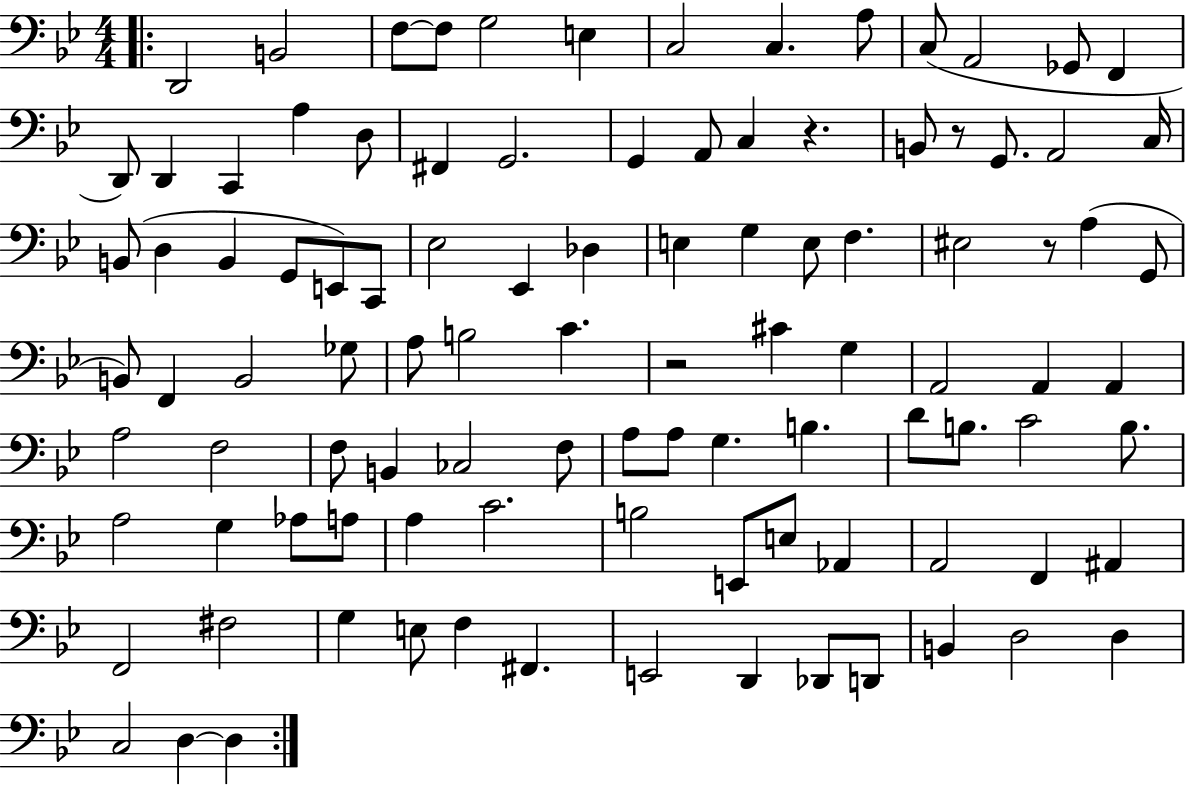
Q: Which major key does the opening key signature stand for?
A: Bb major